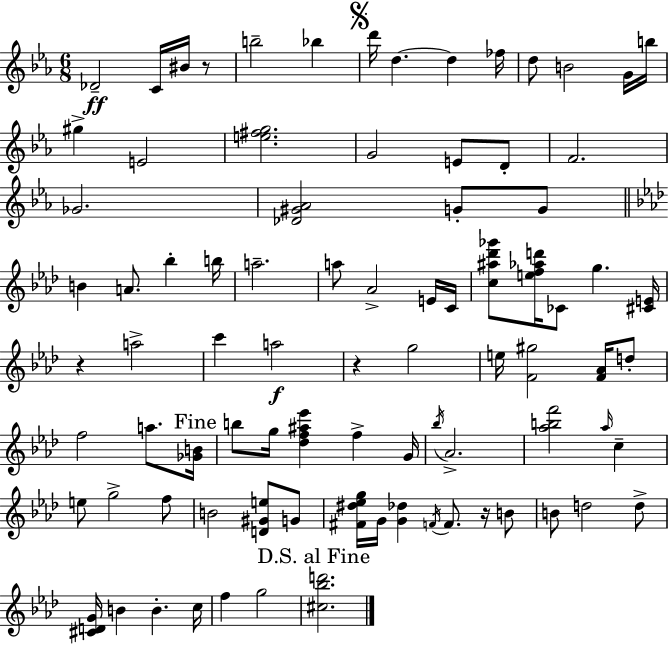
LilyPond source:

{
  \clef treble
  \numericTimeSignature
  \time 6/8
  \key ees \major
  des'2--\ff c'16 bis'16 r8 | b''2-- bes''4 | \mark \markup { \musicglyph "scripts.segno" } d'''16 d''4.~ d''4 fes''16 | d''8 b'2 g'16 b''16 | \break gis''4-> e'2 | <e'' fis'' g''>2. | g'2 e'8 d'8-. | f'2. | \break ges'2. | <des' gis' aes'>2 g'8-. g'8 | \bar "||" \break \key aes \major b'4 a'8. bes''4-. b''16 | a''2.-- | a''8 aes'2-> e'16 c'16 | <c'' ais'' des''' ges'''>8 <e'' f'' aes'' d'''>16 ces'8 g''4. <cis' e'>16 | \break r4 a''2-> | c'''4 a''2\f | r4 g''2 | e''16 <f' gis''>2 <f' aes'>16 d''8-. | \break f''2 a''8. <ges' b'>16 | \once \override Score.RehearsalMark.break-visibility = #begin-of-line-invisible \once \override Score.RehearsalMark.self-alignment-X = #RIGHT \mark "Fine" b''8 g''16 <des'' f'' ais'' ees'''>4 f''4-> g'16 | \acciaccatura { bes''16 } aes'2.-> | <aes'' b'' f'''>2 \grace { aes''16 } c''4-- | \break e''8 g''2-> f''8 | b'2 <d' gis' e''>8 g'8 | <fis' dis'' ees'' g''>16 g'16 <g' des''>4 \acciaccatura { f'16 } f'8. r16 b'8 | b'8 d''2 d''8-> | \break <cis' d' g'>16 b'4 b'4.-. c''16 | f''4 g''2 | <cis'' bes'' d'''>2. | \once \override Score.RehearsalMark.break-visibility = #begin-of-line-invisible \once \override Score.RehearsalMark.self-alignment-X = #RIGHT \mark "D.S. al Fine" \bar "|."
}